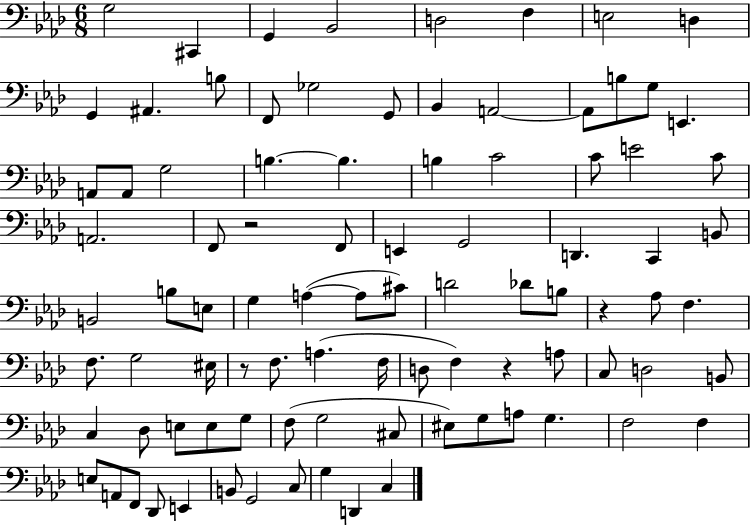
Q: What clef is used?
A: bass